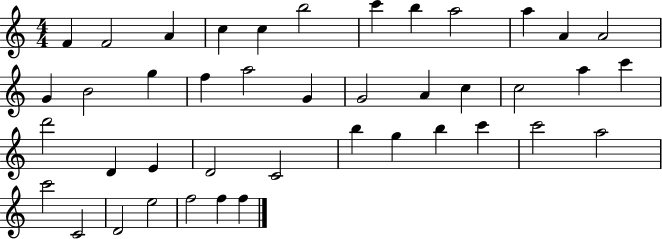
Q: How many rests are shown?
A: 0